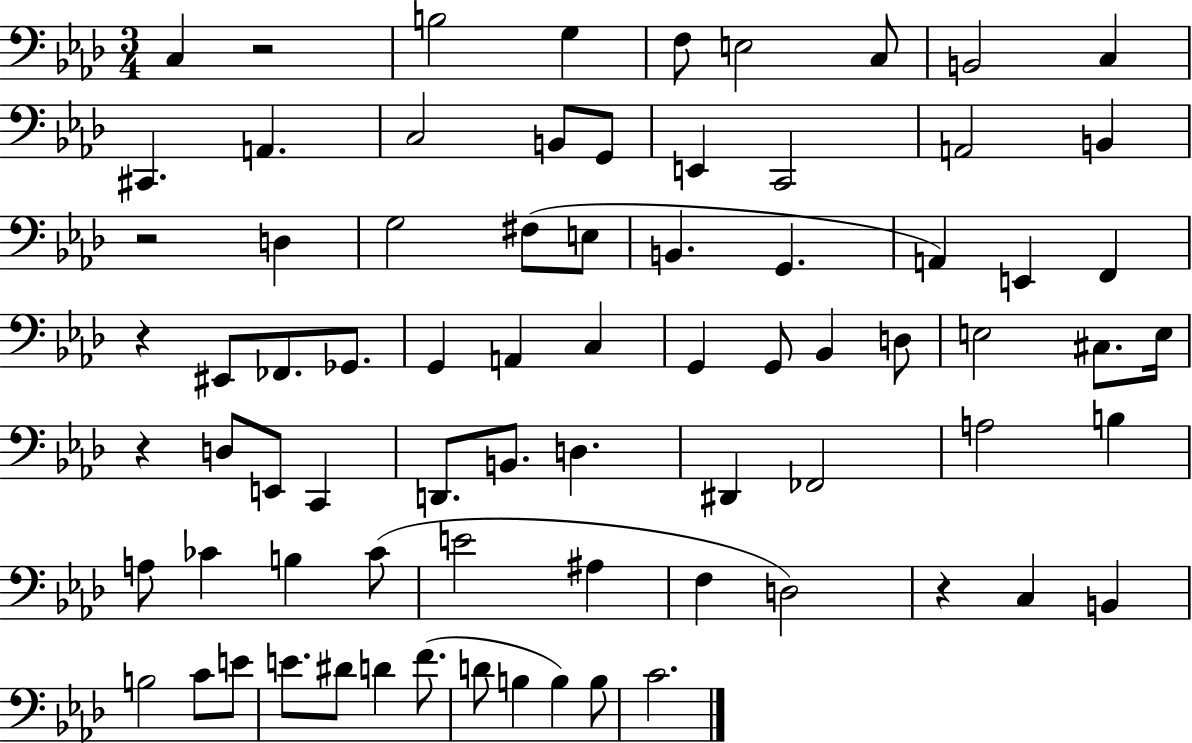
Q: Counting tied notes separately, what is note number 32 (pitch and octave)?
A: C3